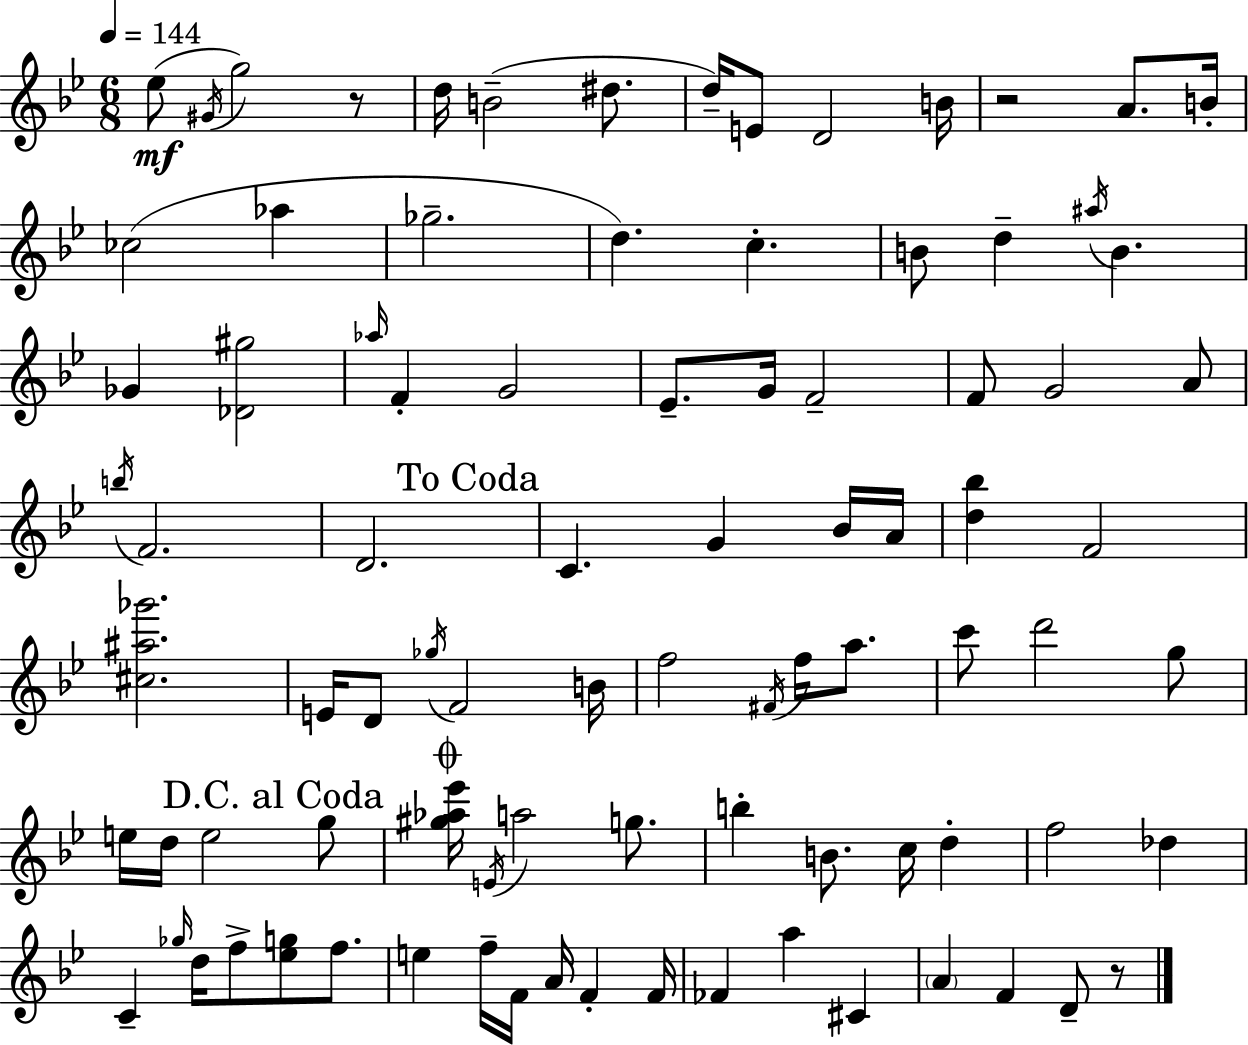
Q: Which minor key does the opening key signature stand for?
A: G minor